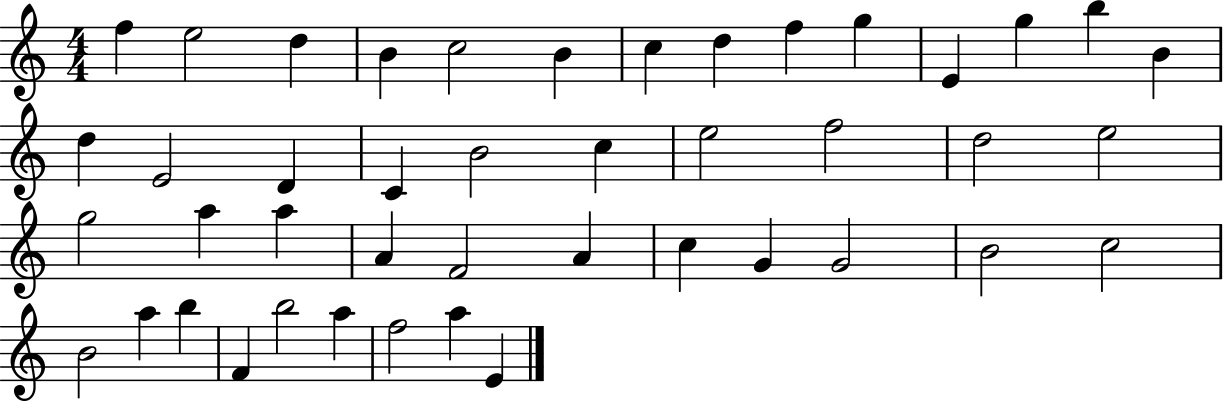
F5/q E5/h D5/q B4/q C5/h B4/q C5/q D5/q F5/q G5/q E4/q G5/q B5/q B4/q D5/q E4/h D4/q C4/q B4/h C5/q E5/h F5/h D5/h E5/h G5/h A5/q A5/q A4/q F4/h A4/q C5/q G4/q G4/h B4/h C5/h B4/h A5/q B5/q F4/q B5/h A5/q F5/h A5/q E4/q